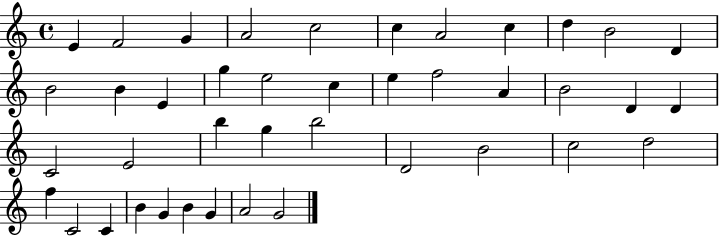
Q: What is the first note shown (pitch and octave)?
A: E4